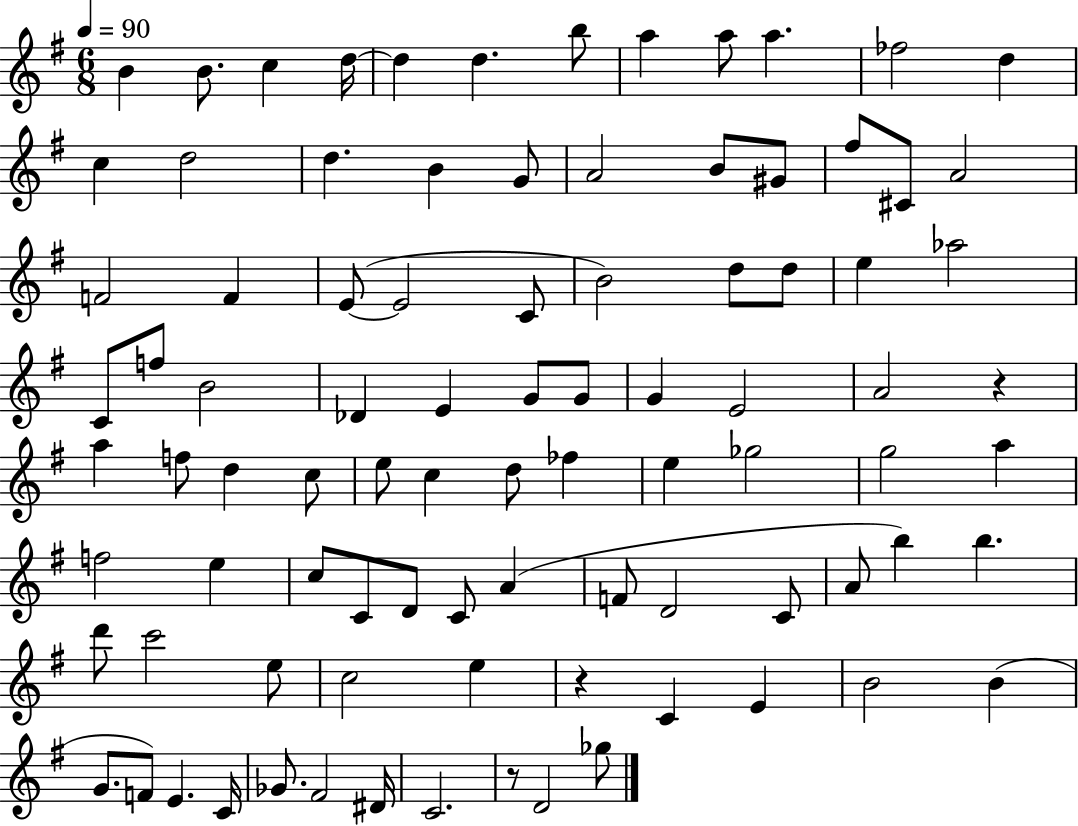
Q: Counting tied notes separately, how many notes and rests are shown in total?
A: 90